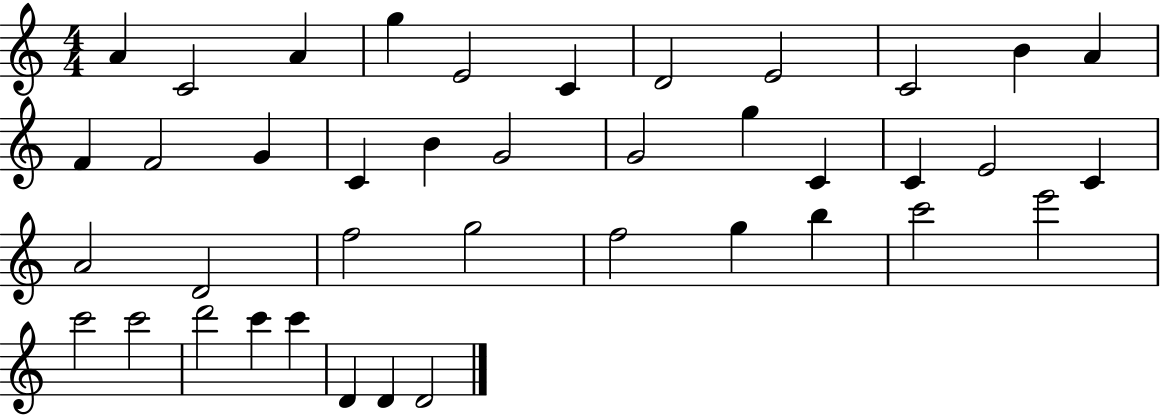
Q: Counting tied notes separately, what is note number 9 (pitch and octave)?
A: C4